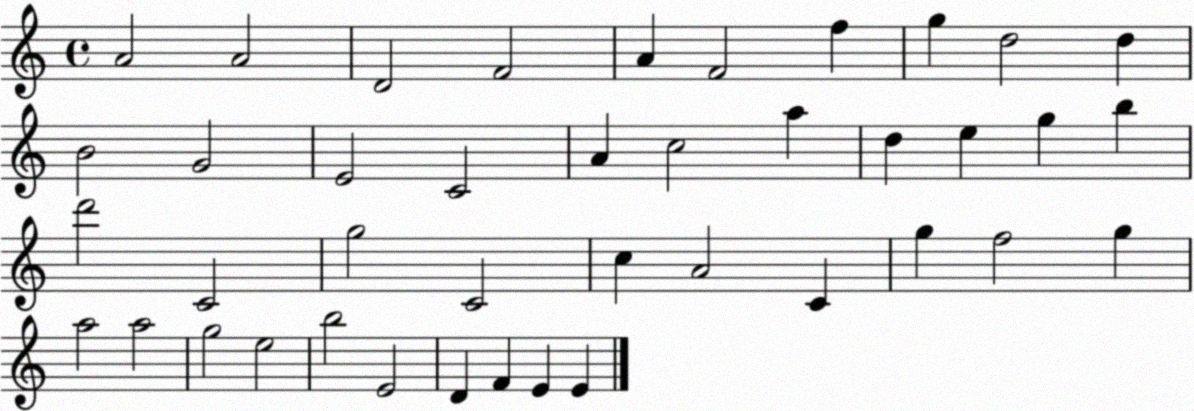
X:1
T:
M:C
L:1/8
K:C
A4 A4 | D4 F4 | A2 F4 f2 | g2 d4 d2 |
B4 G4 | E4 C4 | A2 c4 a2 | d2 e2 g2 b2 |
d'4 C4 | g4 C4 | c2 A4 C2 | g2 f4 g2 |
a4 a4 | g4 e4 | b4 E4 | D2 F2 E2 E2 |]